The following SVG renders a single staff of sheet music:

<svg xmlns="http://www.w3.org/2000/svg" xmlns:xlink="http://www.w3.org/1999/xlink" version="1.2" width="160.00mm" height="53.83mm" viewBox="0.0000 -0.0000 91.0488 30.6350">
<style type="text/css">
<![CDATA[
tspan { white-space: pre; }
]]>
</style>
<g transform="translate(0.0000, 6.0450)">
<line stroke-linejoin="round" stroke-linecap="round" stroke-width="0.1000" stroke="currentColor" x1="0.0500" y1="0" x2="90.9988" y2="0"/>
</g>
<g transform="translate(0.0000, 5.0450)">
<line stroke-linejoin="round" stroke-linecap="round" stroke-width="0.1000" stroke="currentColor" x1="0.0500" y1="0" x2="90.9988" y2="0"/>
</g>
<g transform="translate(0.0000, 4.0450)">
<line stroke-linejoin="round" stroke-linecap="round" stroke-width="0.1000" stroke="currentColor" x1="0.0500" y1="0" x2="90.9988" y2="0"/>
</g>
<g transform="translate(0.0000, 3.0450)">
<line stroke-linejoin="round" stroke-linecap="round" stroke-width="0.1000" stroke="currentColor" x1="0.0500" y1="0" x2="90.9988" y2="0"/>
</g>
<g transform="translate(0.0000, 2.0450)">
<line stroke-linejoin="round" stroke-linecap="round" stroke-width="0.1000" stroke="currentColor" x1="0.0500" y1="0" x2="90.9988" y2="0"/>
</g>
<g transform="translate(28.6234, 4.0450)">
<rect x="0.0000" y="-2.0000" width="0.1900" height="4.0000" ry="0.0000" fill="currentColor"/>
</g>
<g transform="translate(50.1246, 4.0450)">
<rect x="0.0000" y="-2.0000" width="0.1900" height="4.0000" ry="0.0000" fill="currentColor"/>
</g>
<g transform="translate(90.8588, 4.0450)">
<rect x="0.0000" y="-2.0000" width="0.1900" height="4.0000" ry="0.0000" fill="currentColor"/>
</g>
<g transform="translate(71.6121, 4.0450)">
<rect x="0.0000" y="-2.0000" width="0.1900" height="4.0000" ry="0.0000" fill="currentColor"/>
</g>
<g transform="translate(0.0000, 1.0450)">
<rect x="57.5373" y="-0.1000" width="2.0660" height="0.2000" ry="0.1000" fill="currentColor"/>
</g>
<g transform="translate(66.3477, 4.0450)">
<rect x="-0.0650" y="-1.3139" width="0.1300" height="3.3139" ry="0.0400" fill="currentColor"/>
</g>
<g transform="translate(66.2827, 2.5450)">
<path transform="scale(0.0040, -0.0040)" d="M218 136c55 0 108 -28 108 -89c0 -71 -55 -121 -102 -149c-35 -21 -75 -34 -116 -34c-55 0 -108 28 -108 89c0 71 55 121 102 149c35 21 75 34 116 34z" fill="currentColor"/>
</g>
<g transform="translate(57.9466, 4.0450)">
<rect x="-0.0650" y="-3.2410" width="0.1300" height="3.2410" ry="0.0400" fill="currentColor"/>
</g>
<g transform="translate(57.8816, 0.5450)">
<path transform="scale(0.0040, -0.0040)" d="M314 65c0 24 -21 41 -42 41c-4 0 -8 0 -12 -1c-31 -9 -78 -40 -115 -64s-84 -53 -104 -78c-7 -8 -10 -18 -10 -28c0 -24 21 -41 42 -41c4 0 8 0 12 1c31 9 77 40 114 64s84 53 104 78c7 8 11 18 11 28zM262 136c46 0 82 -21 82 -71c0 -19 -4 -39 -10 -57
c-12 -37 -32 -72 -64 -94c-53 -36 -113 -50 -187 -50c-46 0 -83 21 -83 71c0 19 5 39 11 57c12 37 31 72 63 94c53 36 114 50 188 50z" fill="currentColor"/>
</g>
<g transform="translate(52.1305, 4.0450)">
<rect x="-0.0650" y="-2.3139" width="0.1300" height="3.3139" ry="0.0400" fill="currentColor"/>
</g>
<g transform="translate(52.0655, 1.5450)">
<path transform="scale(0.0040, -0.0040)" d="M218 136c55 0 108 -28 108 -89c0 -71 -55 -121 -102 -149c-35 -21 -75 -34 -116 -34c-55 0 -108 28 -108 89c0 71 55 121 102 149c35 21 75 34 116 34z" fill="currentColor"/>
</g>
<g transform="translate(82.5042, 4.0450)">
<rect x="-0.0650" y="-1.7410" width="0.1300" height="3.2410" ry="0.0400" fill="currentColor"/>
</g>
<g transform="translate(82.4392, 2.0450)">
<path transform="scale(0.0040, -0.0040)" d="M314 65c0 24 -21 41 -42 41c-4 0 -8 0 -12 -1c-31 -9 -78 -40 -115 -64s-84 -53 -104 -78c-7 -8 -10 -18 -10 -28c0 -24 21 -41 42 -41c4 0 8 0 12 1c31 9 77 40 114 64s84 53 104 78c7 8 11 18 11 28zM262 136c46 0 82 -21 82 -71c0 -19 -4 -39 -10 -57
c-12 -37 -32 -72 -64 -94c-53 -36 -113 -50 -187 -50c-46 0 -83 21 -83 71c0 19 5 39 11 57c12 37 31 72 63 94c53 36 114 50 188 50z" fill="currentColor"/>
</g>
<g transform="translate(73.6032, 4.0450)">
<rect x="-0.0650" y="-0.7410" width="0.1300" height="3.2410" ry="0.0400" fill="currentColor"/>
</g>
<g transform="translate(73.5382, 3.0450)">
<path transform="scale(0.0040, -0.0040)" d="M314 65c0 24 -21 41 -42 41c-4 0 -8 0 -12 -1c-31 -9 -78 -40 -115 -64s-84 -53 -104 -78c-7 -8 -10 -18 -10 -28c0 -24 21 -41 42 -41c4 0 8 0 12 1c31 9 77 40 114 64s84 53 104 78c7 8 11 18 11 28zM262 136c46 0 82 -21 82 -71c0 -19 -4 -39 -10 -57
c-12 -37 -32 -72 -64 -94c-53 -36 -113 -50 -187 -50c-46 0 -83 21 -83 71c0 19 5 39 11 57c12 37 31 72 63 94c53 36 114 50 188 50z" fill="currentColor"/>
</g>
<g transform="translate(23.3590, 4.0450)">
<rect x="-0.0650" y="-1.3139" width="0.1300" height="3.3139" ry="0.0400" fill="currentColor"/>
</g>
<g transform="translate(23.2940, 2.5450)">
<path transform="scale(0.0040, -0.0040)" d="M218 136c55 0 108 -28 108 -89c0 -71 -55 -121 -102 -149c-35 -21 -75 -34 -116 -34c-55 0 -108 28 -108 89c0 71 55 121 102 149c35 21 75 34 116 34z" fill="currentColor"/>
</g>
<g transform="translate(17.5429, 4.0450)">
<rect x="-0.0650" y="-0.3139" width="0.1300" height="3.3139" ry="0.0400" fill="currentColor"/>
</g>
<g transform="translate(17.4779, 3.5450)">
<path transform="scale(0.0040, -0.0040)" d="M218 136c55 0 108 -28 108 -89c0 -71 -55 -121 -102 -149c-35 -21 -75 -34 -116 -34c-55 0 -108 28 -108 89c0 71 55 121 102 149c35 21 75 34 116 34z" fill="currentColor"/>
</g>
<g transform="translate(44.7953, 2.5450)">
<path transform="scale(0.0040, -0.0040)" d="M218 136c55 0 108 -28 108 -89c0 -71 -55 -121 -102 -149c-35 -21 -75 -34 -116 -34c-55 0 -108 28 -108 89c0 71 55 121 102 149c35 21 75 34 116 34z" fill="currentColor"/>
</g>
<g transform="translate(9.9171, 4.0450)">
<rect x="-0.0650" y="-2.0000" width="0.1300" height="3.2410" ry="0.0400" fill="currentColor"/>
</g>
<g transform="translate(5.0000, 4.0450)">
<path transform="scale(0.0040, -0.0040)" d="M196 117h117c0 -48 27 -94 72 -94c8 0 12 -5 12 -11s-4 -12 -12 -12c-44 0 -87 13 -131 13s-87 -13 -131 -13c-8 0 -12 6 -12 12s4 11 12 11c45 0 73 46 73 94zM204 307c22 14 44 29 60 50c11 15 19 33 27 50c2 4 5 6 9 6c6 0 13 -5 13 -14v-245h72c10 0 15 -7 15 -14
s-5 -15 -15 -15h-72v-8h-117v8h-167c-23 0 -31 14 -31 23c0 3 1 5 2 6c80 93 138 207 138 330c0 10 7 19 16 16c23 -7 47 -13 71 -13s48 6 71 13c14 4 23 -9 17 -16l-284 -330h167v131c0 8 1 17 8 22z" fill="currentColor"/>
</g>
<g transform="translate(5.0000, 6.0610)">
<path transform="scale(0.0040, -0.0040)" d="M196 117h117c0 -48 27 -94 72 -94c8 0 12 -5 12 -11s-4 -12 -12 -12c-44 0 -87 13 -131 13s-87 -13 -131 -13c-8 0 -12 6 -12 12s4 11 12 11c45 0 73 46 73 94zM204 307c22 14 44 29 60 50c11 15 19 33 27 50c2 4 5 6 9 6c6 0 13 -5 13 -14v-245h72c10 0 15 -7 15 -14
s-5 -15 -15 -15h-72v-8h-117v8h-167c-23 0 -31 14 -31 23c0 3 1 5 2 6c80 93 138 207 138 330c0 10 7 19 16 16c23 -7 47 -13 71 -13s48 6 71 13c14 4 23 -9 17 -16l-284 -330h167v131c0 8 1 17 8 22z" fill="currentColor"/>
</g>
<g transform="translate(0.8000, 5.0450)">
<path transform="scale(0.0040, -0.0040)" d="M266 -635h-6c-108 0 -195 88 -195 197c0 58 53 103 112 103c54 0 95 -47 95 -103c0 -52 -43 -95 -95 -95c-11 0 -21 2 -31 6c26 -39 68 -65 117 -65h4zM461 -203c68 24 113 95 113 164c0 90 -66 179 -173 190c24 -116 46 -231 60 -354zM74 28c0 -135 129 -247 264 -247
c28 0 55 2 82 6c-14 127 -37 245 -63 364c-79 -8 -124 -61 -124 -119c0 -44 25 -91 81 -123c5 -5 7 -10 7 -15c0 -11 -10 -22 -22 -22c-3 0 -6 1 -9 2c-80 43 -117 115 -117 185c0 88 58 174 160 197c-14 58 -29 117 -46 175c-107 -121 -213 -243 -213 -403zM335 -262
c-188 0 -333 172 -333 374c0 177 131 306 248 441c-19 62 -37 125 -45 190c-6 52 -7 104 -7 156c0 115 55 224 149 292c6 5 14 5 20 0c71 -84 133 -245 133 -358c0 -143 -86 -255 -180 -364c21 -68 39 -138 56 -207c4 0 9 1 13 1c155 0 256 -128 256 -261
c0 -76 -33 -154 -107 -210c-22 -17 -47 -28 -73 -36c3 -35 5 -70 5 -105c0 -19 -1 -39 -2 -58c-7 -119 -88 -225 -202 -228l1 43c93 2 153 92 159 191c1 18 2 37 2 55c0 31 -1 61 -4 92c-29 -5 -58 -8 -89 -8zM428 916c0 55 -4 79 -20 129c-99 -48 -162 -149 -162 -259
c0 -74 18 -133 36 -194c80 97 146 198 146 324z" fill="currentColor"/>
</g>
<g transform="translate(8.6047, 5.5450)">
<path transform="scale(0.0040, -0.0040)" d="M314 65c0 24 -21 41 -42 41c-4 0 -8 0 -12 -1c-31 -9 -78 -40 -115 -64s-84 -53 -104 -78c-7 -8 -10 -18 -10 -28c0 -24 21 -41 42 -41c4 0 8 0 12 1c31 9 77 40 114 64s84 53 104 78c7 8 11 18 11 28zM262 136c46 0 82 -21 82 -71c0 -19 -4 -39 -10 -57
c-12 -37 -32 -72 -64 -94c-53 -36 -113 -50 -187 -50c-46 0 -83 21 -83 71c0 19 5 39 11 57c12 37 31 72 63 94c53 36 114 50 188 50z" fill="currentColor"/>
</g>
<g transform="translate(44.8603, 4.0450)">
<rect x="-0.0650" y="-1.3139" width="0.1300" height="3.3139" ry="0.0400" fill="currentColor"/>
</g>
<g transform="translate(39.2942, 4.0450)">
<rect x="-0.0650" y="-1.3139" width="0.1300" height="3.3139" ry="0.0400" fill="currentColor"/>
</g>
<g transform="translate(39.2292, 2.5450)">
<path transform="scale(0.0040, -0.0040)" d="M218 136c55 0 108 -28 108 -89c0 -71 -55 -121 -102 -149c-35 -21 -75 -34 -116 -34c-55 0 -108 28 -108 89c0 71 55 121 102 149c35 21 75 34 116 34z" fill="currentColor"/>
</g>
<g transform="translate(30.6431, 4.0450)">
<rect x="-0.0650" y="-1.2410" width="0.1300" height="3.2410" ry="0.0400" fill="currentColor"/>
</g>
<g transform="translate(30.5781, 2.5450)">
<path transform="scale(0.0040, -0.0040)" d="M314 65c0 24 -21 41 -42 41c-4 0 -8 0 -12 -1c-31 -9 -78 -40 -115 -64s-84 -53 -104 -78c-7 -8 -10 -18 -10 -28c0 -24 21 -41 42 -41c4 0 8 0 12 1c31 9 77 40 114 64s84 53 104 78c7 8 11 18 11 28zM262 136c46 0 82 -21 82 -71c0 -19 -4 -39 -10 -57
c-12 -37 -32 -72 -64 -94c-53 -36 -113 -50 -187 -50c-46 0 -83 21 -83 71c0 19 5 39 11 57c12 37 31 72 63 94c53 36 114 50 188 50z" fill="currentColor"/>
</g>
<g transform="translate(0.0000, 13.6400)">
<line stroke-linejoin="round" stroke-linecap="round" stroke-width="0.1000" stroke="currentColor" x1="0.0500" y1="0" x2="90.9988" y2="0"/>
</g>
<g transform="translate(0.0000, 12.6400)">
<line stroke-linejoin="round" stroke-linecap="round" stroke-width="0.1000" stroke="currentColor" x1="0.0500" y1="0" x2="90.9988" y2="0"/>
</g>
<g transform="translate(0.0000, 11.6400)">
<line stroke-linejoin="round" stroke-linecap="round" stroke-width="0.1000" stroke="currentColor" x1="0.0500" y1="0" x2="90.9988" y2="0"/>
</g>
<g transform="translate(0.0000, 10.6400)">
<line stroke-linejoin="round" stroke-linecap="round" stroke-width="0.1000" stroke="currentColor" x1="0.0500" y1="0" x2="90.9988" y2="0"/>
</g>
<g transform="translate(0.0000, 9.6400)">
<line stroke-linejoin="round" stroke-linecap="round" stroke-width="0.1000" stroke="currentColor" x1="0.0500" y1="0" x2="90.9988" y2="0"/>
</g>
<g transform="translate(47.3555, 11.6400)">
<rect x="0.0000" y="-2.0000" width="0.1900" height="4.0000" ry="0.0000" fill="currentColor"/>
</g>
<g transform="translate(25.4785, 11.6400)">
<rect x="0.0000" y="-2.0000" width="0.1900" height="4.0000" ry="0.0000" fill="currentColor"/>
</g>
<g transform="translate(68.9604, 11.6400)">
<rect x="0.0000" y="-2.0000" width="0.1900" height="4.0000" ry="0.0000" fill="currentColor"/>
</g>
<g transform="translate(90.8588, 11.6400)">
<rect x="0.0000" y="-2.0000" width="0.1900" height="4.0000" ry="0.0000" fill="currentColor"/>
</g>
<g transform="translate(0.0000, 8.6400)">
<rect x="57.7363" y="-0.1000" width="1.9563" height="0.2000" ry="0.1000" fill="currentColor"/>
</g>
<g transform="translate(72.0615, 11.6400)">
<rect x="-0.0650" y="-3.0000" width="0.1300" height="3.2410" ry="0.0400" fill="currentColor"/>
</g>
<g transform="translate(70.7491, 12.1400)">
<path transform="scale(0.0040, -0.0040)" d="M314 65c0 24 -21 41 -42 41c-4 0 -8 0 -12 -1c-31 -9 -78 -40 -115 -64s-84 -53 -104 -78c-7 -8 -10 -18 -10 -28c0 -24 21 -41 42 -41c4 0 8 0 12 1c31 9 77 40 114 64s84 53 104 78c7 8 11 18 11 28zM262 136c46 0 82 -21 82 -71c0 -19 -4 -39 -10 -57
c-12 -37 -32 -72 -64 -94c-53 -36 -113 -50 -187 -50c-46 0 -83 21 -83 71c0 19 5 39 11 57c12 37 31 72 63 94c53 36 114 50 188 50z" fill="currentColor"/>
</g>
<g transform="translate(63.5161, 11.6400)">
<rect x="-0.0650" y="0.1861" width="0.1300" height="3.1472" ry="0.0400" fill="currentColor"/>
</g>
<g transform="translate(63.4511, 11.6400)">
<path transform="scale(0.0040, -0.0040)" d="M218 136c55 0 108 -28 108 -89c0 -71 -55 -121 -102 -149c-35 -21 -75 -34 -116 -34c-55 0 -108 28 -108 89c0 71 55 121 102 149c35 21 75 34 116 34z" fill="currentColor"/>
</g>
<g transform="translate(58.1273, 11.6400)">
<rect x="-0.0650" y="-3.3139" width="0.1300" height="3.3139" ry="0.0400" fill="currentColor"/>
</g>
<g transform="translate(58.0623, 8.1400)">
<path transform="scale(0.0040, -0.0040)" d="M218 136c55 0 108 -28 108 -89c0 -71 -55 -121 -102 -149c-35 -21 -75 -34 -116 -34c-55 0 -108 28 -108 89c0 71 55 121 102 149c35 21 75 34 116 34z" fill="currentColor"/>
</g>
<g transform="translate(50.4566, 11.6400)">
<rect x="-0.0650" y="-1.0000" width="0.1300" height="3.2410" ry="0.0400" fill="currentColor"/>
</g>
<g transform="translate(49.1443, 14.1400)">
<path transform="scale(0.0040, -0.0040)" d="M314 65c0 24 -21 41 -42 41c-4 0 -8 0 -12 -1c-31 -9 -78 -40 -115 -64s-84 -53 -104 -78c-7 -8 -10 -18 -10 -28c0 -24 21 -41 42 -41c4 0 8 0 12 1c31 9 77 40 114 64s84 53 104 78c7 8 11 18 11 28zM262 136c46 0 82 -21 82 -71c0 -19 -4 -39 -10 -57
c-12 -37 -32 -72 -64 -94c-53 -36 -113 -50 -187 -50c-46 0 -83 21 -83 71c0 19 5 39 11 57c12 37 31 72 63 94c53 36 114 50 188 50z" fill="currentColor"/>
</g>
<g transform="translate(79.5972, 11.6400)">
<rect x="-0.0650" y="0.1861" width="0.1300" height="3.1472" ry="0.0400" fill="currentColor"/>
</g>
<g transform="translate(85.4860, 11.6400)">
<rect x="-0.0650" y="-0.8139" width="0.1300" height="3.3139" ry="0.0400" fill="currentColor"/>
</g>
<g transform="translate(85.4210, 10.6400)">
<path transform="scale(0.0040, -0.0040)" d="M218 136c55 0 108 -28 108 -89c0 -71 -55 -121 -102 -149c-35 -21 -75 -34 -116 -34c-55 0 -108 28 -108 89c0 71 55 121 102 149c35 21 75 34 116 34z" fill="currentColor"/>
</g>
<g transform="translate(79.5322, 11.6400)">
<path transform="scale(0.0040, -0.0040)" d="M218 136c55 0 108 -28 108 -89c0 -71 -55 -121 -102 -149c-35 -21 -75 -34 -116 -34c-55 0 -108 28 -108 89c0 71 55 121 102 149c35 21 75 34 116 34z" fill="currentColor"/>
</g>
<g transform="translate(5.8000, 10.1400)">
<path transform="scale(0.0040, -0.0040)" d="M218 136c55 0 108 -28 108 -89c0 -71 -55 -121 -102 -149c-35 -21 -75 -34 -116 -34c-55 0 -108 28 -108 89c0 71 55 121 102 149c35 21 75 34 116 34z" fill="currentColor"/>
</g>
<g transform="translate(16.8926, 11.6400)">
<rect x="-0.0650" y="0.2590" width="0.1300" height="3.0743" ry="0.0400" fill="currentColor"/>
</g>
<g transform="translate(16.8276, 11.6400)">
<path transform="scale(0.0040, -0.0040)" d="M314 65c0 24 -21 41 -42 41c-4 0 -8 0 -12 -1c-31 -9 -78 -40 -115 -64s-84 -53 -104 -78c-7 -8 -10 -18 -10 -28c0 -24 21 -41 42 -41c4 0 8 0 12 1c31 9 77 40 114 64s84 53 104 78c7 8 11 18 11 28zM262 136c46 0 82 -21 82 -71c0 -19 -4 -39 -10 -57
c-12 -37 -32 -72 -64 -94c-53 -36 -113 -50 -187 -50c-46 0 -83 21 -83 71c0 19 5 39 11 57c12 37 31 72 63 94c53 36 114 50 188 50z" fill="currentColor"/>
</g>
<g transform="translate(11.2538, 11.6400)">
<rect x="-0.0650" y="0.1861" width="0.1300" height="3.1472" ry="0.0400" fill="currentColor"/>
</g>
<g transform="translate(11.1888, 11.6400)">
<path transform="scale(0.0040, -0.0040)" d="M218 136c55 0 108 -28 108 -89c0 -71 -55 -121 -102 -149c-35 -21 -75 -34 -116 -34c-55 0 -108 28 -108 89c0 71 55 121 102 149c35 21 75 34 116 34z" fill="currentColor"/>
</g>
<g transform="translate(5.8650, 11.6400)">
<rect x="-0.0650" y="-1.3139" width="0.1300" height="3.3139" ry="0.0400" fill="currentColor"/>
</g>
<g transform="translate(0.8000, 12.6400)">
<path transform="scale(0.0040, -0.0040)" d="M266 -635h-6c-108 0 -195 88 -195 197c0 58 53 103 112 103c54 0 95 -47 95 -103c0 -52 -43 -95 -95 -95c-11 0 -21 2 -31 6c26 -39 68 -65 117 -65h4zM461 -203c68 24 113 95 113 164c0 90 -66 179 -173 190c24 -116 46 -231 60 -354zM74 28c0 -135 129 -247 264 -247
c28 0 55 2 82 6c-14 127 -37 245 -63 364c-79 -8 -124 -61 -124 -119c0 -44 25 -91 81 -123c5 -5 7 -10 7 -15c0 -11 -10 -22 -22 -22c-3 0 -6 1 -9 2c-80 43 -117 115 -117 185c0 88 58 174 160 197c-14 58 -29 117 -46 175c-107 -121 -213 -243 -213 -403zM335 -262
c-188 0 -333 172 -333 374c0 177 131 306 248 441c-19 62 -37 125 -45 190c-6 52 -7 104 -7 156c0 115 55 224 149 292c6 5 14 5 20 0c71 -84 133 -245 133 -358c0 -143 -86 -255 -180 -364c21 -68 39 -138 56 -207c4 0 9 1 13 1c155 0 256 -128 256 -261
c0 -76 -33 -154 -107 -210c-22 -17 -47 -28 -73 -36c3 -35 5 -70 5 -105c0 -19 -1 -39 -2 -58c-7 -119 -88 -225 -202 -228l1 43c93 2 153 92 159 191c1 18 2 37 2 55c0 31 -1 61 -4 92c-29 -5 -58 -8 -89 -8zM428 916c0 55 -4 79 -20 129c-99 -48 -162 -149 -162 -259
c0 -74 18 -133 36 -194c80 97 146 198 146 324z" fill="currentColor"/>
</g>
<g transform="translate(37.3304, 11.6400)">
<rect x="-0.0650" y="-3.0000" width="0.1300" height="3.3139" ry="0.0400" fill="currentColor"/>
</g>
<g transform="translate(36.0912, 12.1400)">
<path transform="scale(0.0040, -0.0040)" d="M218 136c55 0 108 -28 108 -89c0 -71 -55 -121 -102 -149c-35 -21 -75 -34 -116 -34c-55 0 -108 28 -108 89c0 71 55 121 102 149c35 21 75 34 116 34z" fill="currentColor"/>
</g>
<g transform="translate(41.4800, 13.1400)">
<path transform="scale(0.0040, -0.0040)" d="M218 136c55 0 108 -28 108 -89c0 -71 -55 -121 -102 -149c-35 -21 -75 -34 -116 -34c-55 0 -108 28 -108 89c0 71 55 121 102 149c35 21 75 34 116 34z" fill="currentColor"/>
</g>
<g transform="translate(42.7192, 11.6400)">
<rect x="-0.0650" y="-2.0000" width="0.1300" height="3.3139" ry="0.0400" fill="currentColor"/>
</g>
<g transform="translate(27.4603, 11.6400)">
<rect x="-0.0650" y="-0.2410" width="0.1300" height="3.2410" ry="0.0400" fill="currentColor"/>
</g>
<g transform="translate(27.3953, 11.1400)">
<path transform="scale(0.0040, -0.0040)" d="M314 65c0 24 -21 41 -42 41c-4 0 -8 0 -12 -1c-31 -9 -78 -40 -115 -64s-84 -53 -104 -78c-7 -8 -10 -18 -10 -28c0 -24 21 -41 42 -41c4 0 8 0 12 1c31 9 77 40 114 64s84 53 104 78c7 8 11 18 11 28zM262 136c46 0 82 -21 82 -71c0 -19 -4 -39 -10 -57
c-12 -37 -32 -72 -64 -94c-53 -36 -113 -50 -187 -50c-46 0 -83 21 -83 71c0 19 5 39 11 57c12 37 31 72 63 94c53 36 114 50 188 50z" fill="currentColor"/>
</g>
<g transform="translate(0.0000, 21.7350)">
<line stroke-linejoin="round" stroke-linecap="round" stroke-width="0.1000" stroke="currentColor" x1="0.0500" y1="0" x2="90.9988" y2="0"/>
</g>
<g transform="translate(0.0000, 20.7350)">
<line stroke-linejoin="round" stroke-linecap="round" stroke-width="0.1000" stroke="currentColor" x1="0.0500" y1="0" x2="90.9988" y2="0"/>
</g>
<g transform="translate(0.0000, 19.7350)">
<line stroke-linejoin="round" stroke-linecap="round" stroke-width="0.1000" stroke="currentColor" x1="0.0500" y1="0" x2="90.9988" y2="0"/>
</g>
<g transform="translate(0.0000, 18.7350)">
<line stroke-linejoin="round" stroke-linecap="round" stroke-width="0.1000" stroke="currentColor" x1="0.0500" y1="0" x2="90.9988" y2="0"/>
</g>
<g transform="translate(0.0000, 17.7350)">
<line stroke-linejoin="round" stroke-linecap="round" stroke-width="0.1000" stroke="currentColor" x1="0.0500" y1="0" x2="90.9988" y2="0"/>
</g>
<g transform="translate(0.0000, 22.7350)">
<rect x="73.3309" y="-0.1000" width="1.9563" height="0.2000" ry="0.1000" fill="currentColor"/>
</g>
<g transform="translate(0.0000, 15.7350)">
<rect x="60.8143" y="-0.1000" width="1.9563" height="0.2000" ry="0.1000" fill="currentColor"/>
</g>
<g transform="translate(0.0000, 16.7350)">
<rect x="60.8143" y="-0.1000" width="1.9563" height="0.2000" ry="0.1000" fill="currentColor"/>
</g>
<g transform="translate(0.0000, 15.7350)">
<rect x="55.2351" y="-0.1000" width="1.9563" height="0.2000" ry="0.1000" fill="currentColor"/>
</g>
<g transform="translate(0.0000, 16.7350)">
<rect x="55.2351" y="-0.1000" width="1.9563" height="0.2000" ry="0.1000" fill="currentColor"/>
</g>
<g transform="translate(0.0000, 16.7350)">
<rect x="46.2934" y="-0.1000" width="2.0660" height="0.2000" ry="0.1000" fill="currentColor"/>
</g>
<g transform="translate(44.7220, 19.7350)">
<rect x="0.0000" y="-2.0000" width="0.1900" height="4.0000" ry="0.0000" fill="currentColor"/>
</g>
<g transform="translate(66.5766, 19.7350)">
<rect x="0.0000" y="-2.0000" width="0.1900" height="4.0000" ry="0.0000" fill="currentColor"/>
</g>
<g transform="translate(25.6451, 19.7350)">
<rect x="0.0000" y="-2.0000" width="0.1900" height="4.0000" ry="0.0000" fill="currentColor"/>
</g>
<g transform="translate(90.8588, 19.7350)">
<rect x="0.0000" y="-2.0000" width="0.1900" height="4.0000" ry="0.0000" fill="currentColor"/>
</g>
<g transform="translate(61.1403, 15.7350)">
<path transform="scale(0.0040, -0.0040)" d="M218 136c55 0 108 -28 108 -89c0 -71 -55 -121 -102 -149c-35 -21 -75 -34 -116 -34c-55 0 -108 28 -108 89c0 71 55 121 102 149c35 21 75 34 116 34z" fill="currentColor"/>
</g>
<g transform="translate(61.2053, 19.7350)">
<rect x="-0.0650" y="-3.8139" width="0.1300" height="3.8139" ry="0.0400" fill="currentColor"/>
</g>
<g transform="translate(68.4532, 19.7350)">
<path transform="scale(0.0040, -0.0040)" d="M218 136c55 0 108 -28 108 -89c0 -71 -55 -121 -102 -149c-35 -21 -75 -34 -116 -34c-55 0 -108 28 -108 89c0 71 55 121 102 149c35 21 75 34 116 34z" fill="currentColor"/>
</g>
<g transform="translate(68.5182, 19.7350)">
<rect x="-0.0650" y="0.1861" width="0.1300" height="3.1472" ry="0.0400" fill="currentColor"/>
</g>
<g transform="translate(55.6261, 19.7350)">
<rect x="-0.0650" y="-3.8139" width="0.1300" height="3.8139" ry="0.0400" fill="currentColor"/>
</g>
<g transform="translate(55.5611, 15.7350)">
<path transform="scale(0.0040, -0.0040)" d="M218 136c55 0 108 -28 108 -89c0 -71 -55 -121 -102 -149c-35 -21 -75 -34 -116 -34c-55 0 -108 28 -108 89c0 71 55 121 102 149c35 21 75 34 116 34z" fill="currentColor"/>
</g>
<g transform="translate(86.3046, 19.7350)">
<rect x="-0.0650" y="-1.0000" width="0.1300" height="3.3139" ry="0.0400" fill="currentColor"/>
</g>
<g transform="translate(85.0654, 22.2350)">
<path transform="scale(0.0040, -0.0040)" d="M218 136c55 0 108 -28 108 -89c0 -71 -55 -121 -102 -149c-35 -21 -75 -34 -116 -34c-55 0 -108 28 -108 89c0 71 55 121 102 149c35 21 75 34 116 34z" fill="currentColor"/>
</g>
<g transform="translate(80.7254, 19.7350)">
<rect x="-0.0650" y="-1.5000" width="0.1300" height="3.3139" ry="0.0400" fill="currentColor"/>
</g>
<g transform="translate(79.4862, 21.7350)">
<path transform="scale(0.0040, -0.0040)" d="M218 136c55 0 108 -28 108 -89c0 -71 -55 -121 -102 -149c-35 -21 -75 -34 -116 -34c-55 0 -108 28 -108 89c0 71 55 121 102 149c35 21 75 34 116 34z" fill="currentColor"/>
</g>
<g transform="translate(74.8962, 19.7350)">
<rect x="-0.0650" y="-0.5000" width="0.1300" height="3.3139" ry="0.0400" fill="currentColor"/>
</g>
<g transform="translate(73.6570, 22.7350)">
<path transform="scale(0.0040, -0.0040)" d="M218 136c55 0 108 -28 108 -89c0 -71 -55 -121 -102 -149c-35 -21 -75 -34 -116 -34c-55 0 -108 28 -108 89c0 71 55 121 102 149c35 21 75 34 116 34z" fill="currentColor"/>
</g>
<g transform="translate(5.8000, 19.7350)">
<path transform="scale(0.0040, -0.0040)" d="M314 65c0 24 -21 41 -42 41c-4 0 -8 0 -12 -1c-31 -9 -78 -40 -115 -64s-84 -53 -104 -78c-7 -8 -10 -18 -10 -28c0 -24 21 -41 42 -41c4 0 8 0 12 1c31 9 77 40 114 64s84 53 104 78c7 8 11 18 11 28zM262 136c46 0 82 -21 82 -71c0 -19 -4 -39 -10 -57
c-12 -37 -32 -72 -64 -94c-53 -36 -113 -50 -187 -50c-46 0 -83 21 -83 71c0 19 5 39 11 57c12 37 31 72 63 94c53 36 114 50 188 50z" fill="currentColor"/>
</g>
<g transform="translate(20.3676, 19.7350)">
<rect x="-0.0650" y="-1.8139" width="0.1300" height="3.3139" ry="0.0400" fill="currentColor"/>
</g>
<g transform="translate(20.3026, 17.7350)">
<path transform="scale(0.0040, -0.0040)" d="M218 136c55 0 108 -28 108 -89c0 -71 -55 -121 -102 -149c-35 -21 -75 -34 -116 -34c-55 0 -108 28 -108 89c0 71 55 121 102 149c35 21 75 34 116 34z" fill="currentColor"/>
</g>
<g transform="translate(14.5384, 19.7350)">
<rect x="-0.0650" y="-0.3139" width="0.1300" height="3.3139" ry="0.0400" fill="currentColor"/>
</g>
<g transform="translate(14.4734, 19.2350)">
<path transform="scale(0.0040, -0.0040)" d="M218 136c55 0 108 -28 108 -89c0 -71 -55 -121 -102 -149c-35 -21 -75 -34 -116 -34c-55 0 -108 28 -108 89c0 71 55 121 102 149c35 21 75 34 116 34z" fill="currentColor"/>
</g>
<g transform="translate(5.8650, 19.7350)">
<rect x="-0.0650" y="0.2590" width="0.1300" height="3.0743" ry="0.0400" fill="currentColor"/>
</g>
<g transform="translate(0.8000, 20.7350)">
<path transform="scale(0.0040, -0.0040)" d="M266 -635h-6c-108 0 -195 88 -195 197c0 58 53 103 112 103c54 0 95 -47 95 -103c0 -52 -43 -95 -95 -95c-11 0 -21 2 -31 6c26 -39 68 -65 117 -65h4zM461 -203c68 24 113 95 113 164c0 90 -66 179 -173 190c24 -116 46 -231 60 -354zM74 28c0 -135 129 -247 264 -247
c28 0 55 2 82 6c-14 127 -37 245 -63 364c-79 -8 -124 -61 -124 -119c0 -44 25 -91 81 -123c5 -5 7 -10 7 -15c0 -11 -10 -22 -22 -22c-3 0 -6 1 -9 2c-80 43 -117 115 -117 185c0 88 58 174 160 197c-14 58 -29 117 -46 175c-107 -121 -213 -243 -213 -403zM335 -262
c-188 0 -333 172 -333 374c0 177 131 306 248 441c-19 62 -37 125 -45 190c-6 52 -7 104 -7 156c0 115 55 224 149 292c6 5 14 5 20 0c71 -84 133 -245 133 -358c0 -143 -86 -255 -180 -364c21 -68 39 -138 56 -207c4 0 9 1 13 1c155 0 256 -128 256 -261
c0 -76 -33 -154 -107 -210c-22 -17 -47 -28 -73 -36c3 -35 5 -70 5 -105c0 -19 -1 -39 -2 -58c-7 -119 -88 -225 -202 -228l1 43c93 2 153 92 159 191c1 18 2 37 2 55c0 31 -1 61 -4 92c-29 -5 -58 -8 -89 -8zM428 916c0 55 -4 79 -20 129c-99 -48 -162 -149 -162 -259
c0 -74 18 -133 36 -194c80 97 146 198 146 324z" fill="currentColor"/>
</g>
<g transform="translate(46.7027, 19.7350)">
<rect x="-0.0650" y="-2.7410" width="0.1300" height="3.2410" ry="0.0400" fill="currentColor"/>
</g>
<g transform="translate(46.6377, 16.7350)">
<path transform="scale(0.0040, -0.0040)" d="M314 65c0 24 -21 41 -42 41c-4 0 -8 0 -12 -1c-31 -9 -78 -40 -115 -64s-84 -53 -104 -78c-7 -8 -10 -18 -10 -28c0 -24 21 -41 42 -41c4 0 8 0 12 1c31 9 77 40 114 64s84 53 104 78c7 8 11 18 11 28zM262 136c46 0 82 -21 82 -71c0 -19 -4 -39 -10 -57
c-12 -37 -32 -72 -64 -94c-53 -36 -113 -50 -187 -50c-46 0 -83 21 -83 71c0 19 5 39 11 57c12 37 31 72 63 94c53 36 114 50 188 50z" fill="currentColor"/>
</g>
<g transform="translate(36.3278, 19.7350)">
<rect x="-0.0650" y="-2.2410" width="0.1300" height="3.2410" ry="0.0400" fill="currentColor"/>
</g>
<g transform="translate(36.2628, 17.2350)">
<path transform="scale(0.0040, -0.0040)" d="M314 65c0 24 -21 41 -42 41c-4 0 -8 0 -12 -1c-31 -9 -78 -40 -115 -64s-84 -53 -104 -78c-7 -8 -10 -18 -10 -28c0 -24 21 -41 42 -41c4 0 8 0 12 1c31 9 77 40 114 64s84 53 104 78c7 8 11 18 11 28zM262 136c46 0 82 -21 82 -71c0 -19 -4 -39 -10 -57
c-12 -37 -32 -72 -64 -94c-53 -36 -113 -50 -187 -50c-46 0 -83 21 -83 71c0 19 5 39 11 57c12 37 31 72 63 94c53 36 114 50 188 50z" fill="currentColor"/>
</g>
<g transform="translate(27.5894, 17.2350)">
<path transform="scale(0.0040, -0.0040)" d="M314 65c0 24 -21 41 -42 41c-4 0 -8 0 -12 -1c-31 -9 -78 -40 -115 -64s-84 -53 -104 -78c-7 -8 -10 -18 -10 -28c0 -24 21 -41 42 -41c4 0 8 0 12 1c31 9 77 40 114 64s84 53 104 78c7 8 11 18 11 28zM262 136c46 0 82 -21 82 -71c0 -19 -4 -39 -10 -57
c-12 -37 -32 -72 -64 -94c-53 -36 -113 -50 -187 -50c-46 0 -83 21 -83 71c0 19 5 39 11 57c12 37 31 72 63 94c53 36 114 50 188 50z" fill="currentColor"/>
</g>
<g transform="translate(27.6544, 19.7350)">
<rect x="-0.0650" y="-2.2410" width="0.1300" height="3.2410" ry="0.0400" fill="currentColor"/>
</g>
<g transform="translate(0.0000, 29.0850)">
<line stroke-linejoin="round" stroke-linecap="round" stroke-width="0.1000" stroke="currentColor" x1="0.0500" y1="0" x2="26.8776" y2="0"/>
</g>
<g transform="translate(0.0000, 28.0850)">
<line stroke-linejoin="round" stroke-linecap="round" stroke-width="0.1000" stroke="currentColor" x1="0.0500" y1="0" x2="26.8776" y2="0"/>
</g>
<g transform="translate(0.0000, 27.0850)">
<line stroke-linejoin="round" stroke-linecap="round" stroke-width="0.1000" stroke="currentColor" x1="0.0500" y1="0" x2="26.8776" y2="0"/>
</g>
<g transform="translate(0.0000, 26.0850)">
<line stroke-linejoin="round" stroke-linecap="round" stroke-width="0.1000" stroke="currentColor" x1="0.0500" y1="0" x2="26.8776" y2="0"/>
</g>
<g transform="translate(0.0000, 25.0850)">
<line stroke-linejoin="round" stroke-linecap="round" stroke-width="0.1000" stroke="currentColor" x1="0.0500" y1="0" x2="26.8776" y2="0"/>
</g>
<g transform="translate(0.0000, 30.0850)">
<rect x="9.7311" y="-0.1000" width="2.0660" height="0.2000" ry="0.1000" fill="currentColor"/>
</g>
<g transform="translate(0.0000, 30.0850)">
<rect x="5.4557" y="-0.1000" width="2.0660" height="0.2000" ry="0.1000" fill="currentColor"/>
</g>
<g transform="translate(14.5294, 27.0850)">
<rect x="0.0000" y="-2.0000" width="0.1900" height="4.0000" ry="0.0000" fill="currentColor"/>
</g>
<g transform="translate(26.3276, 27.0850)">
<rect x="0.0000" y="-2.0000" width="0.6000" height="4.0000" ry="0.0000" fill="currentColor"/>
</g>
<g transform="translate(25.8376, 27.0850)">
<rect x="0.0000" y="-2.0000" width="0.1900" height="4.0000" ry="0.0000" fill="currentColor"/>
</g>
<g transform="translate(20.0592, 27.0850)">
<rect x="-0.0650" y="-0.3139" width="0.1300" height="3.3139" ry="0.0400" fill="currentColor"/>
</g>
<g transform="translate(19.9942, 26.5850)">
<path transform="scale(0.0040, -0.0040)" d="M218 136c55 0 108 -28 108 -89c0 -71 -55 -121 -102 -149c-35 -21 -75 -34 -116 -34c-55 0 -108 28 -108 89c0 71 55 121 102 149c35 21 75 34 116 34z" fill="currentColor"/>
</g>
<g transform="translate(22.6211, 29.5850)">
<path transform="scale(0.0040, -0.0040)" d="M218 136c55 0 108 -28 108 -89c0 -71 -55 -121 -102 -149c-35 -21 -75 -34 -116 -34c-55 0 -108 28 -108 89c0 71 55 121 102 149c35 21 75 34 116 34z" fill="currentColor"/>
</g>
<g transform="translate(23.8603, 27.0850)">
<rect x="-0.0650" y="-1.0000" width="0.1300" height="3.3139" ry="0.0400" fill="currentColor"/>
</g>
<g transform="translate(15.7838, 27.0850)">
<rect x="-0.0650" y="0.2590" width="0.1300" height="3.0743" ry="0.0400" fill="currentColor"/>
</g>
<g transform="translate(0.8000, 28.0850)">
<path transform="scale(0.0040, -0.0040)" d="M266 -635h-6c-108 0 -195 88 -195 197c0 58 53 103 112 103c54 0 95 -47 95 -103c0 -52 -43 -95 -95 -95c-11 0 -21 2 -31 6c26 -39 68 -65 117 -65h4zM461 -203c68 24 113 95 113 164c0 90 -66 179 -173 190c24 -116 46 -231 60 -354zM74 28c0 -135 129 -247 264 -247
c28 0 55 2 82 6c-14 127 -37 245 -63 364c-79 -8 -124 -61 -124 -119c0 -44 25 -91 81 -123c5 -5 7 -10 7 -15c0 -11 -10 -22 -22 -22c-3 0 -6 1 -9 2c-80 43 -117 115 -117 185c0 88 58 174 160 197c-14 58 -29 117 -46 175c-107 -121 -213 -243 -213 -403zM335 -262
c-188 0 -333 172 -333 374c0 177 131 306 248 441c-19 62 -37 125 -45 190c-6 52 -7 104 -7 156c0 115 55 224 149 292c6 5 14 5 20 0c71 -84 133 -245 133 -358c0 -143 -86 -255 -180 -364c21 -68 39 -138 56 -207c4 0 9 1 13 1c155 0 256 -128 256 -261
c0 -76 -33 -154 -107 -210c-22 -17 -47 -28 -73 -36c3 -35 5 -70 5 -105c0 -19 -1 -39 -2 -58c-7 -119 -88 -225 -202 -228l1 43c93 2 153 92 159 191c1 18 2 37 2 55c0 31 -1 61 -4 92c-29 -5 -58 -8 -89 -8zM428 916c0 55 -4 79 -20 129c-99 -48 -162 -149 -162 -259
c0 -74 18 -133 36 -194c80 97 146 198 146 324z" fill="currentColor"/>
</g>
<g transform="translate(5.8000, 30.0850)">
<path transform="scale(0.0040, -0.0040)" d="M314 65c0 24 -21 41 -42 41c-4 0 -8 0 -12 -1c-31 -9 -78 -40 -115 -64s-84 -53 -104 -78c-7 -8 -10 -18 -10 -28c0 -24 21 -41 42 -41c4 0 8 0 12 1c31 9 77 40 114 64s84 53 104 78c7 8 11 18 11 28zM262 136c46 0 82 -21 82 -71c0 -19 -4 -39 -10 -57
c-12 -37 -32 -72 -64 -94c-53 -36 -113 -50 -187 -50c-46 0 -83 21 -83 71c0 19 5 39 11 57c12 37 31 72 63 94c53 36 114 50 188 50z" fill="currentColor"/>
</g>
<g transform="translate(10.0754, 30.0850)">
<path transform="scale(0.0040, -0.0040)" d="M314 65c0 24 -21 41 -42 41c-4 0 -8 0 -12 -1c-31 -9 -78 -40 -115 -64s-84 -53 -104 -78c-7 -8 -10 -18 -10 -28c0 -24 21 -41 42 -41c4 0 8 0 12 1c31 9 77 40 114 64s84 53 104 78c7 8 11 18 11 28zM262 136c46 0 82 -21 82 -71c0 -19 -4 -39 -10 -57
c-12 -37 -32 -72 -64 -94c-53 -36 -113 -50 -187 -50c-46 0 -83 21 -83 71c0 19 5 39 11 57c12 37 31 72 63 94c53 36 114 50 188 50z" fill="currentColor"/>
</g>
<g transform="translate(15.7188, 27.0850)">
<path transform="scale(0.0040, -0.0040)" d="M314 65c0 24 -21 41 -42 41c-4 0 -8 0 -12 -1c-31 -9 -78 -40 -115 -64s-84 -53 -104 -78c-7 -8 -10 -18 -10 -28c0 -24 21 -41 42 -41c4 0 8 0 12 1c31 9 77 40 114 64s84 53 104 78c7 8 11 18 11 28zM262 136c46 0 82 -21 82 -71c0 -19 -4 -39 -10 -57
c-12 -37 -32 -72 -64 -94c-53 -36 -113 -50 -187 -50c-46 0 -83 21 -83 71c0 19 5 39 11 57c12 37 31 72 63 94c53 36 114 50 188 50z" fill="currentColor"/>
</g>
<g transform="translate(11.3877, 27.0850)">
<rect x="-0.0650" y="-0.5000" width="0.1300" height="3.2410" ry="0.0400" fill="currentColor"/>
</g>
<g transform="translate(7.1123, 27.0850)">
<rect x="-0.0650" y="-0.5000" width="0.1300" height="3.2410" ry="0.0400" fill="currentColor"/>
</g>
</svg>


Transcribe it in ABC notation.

X:1
T:
M:4/4
L:1/8
K:C
F4 c2 e2 | e4 e2 e2 | g2 b4 e2 | d4 f4 |
e2 B2 B4 | c4 A2 F2 | D4 b2 B2 | A4 B2 d2 |
B4 c2 f2 | g4 g4 | a4 c'2 c'2 | B2 C2 E2 D2 |
C4 C4 | B4 c2 D2 |]